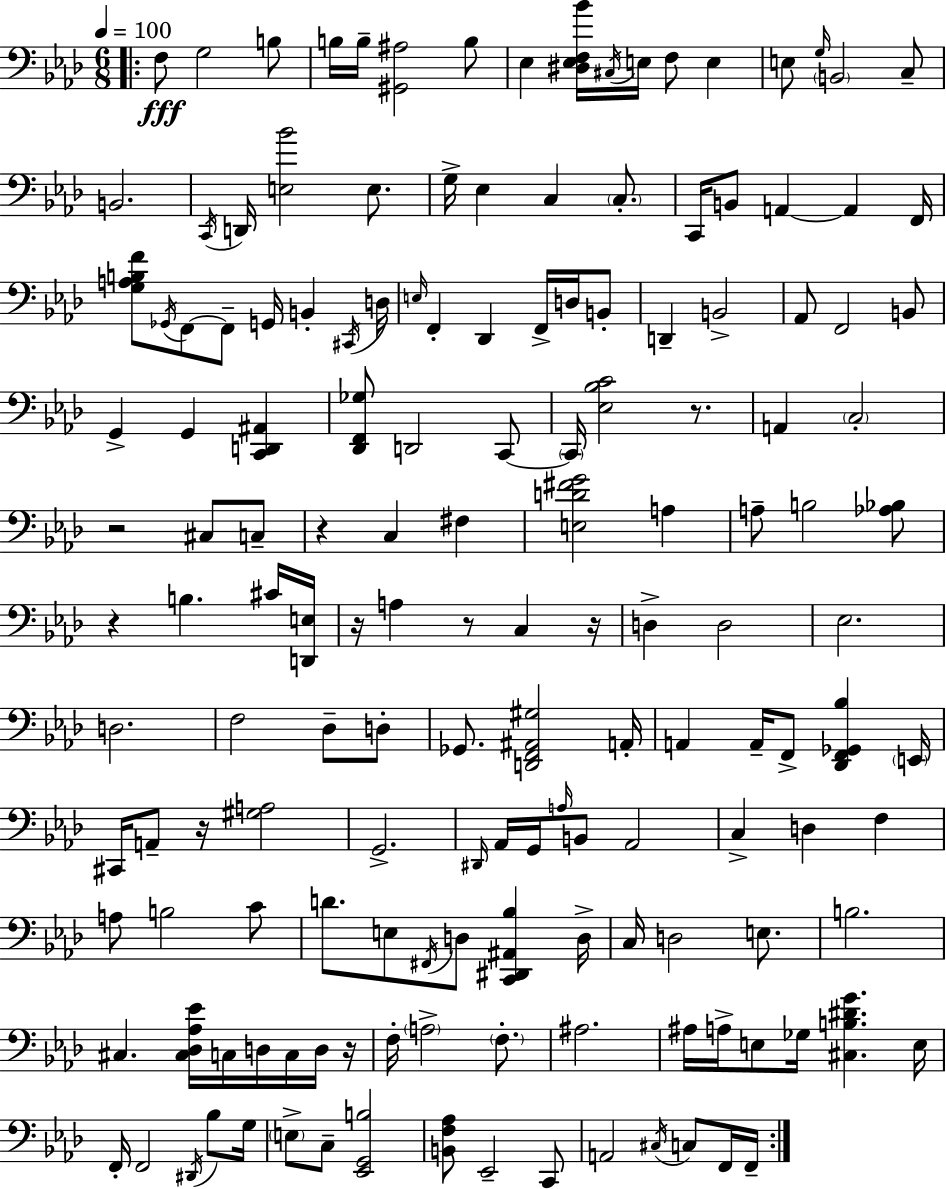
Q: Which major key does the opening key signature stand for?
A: Ab major